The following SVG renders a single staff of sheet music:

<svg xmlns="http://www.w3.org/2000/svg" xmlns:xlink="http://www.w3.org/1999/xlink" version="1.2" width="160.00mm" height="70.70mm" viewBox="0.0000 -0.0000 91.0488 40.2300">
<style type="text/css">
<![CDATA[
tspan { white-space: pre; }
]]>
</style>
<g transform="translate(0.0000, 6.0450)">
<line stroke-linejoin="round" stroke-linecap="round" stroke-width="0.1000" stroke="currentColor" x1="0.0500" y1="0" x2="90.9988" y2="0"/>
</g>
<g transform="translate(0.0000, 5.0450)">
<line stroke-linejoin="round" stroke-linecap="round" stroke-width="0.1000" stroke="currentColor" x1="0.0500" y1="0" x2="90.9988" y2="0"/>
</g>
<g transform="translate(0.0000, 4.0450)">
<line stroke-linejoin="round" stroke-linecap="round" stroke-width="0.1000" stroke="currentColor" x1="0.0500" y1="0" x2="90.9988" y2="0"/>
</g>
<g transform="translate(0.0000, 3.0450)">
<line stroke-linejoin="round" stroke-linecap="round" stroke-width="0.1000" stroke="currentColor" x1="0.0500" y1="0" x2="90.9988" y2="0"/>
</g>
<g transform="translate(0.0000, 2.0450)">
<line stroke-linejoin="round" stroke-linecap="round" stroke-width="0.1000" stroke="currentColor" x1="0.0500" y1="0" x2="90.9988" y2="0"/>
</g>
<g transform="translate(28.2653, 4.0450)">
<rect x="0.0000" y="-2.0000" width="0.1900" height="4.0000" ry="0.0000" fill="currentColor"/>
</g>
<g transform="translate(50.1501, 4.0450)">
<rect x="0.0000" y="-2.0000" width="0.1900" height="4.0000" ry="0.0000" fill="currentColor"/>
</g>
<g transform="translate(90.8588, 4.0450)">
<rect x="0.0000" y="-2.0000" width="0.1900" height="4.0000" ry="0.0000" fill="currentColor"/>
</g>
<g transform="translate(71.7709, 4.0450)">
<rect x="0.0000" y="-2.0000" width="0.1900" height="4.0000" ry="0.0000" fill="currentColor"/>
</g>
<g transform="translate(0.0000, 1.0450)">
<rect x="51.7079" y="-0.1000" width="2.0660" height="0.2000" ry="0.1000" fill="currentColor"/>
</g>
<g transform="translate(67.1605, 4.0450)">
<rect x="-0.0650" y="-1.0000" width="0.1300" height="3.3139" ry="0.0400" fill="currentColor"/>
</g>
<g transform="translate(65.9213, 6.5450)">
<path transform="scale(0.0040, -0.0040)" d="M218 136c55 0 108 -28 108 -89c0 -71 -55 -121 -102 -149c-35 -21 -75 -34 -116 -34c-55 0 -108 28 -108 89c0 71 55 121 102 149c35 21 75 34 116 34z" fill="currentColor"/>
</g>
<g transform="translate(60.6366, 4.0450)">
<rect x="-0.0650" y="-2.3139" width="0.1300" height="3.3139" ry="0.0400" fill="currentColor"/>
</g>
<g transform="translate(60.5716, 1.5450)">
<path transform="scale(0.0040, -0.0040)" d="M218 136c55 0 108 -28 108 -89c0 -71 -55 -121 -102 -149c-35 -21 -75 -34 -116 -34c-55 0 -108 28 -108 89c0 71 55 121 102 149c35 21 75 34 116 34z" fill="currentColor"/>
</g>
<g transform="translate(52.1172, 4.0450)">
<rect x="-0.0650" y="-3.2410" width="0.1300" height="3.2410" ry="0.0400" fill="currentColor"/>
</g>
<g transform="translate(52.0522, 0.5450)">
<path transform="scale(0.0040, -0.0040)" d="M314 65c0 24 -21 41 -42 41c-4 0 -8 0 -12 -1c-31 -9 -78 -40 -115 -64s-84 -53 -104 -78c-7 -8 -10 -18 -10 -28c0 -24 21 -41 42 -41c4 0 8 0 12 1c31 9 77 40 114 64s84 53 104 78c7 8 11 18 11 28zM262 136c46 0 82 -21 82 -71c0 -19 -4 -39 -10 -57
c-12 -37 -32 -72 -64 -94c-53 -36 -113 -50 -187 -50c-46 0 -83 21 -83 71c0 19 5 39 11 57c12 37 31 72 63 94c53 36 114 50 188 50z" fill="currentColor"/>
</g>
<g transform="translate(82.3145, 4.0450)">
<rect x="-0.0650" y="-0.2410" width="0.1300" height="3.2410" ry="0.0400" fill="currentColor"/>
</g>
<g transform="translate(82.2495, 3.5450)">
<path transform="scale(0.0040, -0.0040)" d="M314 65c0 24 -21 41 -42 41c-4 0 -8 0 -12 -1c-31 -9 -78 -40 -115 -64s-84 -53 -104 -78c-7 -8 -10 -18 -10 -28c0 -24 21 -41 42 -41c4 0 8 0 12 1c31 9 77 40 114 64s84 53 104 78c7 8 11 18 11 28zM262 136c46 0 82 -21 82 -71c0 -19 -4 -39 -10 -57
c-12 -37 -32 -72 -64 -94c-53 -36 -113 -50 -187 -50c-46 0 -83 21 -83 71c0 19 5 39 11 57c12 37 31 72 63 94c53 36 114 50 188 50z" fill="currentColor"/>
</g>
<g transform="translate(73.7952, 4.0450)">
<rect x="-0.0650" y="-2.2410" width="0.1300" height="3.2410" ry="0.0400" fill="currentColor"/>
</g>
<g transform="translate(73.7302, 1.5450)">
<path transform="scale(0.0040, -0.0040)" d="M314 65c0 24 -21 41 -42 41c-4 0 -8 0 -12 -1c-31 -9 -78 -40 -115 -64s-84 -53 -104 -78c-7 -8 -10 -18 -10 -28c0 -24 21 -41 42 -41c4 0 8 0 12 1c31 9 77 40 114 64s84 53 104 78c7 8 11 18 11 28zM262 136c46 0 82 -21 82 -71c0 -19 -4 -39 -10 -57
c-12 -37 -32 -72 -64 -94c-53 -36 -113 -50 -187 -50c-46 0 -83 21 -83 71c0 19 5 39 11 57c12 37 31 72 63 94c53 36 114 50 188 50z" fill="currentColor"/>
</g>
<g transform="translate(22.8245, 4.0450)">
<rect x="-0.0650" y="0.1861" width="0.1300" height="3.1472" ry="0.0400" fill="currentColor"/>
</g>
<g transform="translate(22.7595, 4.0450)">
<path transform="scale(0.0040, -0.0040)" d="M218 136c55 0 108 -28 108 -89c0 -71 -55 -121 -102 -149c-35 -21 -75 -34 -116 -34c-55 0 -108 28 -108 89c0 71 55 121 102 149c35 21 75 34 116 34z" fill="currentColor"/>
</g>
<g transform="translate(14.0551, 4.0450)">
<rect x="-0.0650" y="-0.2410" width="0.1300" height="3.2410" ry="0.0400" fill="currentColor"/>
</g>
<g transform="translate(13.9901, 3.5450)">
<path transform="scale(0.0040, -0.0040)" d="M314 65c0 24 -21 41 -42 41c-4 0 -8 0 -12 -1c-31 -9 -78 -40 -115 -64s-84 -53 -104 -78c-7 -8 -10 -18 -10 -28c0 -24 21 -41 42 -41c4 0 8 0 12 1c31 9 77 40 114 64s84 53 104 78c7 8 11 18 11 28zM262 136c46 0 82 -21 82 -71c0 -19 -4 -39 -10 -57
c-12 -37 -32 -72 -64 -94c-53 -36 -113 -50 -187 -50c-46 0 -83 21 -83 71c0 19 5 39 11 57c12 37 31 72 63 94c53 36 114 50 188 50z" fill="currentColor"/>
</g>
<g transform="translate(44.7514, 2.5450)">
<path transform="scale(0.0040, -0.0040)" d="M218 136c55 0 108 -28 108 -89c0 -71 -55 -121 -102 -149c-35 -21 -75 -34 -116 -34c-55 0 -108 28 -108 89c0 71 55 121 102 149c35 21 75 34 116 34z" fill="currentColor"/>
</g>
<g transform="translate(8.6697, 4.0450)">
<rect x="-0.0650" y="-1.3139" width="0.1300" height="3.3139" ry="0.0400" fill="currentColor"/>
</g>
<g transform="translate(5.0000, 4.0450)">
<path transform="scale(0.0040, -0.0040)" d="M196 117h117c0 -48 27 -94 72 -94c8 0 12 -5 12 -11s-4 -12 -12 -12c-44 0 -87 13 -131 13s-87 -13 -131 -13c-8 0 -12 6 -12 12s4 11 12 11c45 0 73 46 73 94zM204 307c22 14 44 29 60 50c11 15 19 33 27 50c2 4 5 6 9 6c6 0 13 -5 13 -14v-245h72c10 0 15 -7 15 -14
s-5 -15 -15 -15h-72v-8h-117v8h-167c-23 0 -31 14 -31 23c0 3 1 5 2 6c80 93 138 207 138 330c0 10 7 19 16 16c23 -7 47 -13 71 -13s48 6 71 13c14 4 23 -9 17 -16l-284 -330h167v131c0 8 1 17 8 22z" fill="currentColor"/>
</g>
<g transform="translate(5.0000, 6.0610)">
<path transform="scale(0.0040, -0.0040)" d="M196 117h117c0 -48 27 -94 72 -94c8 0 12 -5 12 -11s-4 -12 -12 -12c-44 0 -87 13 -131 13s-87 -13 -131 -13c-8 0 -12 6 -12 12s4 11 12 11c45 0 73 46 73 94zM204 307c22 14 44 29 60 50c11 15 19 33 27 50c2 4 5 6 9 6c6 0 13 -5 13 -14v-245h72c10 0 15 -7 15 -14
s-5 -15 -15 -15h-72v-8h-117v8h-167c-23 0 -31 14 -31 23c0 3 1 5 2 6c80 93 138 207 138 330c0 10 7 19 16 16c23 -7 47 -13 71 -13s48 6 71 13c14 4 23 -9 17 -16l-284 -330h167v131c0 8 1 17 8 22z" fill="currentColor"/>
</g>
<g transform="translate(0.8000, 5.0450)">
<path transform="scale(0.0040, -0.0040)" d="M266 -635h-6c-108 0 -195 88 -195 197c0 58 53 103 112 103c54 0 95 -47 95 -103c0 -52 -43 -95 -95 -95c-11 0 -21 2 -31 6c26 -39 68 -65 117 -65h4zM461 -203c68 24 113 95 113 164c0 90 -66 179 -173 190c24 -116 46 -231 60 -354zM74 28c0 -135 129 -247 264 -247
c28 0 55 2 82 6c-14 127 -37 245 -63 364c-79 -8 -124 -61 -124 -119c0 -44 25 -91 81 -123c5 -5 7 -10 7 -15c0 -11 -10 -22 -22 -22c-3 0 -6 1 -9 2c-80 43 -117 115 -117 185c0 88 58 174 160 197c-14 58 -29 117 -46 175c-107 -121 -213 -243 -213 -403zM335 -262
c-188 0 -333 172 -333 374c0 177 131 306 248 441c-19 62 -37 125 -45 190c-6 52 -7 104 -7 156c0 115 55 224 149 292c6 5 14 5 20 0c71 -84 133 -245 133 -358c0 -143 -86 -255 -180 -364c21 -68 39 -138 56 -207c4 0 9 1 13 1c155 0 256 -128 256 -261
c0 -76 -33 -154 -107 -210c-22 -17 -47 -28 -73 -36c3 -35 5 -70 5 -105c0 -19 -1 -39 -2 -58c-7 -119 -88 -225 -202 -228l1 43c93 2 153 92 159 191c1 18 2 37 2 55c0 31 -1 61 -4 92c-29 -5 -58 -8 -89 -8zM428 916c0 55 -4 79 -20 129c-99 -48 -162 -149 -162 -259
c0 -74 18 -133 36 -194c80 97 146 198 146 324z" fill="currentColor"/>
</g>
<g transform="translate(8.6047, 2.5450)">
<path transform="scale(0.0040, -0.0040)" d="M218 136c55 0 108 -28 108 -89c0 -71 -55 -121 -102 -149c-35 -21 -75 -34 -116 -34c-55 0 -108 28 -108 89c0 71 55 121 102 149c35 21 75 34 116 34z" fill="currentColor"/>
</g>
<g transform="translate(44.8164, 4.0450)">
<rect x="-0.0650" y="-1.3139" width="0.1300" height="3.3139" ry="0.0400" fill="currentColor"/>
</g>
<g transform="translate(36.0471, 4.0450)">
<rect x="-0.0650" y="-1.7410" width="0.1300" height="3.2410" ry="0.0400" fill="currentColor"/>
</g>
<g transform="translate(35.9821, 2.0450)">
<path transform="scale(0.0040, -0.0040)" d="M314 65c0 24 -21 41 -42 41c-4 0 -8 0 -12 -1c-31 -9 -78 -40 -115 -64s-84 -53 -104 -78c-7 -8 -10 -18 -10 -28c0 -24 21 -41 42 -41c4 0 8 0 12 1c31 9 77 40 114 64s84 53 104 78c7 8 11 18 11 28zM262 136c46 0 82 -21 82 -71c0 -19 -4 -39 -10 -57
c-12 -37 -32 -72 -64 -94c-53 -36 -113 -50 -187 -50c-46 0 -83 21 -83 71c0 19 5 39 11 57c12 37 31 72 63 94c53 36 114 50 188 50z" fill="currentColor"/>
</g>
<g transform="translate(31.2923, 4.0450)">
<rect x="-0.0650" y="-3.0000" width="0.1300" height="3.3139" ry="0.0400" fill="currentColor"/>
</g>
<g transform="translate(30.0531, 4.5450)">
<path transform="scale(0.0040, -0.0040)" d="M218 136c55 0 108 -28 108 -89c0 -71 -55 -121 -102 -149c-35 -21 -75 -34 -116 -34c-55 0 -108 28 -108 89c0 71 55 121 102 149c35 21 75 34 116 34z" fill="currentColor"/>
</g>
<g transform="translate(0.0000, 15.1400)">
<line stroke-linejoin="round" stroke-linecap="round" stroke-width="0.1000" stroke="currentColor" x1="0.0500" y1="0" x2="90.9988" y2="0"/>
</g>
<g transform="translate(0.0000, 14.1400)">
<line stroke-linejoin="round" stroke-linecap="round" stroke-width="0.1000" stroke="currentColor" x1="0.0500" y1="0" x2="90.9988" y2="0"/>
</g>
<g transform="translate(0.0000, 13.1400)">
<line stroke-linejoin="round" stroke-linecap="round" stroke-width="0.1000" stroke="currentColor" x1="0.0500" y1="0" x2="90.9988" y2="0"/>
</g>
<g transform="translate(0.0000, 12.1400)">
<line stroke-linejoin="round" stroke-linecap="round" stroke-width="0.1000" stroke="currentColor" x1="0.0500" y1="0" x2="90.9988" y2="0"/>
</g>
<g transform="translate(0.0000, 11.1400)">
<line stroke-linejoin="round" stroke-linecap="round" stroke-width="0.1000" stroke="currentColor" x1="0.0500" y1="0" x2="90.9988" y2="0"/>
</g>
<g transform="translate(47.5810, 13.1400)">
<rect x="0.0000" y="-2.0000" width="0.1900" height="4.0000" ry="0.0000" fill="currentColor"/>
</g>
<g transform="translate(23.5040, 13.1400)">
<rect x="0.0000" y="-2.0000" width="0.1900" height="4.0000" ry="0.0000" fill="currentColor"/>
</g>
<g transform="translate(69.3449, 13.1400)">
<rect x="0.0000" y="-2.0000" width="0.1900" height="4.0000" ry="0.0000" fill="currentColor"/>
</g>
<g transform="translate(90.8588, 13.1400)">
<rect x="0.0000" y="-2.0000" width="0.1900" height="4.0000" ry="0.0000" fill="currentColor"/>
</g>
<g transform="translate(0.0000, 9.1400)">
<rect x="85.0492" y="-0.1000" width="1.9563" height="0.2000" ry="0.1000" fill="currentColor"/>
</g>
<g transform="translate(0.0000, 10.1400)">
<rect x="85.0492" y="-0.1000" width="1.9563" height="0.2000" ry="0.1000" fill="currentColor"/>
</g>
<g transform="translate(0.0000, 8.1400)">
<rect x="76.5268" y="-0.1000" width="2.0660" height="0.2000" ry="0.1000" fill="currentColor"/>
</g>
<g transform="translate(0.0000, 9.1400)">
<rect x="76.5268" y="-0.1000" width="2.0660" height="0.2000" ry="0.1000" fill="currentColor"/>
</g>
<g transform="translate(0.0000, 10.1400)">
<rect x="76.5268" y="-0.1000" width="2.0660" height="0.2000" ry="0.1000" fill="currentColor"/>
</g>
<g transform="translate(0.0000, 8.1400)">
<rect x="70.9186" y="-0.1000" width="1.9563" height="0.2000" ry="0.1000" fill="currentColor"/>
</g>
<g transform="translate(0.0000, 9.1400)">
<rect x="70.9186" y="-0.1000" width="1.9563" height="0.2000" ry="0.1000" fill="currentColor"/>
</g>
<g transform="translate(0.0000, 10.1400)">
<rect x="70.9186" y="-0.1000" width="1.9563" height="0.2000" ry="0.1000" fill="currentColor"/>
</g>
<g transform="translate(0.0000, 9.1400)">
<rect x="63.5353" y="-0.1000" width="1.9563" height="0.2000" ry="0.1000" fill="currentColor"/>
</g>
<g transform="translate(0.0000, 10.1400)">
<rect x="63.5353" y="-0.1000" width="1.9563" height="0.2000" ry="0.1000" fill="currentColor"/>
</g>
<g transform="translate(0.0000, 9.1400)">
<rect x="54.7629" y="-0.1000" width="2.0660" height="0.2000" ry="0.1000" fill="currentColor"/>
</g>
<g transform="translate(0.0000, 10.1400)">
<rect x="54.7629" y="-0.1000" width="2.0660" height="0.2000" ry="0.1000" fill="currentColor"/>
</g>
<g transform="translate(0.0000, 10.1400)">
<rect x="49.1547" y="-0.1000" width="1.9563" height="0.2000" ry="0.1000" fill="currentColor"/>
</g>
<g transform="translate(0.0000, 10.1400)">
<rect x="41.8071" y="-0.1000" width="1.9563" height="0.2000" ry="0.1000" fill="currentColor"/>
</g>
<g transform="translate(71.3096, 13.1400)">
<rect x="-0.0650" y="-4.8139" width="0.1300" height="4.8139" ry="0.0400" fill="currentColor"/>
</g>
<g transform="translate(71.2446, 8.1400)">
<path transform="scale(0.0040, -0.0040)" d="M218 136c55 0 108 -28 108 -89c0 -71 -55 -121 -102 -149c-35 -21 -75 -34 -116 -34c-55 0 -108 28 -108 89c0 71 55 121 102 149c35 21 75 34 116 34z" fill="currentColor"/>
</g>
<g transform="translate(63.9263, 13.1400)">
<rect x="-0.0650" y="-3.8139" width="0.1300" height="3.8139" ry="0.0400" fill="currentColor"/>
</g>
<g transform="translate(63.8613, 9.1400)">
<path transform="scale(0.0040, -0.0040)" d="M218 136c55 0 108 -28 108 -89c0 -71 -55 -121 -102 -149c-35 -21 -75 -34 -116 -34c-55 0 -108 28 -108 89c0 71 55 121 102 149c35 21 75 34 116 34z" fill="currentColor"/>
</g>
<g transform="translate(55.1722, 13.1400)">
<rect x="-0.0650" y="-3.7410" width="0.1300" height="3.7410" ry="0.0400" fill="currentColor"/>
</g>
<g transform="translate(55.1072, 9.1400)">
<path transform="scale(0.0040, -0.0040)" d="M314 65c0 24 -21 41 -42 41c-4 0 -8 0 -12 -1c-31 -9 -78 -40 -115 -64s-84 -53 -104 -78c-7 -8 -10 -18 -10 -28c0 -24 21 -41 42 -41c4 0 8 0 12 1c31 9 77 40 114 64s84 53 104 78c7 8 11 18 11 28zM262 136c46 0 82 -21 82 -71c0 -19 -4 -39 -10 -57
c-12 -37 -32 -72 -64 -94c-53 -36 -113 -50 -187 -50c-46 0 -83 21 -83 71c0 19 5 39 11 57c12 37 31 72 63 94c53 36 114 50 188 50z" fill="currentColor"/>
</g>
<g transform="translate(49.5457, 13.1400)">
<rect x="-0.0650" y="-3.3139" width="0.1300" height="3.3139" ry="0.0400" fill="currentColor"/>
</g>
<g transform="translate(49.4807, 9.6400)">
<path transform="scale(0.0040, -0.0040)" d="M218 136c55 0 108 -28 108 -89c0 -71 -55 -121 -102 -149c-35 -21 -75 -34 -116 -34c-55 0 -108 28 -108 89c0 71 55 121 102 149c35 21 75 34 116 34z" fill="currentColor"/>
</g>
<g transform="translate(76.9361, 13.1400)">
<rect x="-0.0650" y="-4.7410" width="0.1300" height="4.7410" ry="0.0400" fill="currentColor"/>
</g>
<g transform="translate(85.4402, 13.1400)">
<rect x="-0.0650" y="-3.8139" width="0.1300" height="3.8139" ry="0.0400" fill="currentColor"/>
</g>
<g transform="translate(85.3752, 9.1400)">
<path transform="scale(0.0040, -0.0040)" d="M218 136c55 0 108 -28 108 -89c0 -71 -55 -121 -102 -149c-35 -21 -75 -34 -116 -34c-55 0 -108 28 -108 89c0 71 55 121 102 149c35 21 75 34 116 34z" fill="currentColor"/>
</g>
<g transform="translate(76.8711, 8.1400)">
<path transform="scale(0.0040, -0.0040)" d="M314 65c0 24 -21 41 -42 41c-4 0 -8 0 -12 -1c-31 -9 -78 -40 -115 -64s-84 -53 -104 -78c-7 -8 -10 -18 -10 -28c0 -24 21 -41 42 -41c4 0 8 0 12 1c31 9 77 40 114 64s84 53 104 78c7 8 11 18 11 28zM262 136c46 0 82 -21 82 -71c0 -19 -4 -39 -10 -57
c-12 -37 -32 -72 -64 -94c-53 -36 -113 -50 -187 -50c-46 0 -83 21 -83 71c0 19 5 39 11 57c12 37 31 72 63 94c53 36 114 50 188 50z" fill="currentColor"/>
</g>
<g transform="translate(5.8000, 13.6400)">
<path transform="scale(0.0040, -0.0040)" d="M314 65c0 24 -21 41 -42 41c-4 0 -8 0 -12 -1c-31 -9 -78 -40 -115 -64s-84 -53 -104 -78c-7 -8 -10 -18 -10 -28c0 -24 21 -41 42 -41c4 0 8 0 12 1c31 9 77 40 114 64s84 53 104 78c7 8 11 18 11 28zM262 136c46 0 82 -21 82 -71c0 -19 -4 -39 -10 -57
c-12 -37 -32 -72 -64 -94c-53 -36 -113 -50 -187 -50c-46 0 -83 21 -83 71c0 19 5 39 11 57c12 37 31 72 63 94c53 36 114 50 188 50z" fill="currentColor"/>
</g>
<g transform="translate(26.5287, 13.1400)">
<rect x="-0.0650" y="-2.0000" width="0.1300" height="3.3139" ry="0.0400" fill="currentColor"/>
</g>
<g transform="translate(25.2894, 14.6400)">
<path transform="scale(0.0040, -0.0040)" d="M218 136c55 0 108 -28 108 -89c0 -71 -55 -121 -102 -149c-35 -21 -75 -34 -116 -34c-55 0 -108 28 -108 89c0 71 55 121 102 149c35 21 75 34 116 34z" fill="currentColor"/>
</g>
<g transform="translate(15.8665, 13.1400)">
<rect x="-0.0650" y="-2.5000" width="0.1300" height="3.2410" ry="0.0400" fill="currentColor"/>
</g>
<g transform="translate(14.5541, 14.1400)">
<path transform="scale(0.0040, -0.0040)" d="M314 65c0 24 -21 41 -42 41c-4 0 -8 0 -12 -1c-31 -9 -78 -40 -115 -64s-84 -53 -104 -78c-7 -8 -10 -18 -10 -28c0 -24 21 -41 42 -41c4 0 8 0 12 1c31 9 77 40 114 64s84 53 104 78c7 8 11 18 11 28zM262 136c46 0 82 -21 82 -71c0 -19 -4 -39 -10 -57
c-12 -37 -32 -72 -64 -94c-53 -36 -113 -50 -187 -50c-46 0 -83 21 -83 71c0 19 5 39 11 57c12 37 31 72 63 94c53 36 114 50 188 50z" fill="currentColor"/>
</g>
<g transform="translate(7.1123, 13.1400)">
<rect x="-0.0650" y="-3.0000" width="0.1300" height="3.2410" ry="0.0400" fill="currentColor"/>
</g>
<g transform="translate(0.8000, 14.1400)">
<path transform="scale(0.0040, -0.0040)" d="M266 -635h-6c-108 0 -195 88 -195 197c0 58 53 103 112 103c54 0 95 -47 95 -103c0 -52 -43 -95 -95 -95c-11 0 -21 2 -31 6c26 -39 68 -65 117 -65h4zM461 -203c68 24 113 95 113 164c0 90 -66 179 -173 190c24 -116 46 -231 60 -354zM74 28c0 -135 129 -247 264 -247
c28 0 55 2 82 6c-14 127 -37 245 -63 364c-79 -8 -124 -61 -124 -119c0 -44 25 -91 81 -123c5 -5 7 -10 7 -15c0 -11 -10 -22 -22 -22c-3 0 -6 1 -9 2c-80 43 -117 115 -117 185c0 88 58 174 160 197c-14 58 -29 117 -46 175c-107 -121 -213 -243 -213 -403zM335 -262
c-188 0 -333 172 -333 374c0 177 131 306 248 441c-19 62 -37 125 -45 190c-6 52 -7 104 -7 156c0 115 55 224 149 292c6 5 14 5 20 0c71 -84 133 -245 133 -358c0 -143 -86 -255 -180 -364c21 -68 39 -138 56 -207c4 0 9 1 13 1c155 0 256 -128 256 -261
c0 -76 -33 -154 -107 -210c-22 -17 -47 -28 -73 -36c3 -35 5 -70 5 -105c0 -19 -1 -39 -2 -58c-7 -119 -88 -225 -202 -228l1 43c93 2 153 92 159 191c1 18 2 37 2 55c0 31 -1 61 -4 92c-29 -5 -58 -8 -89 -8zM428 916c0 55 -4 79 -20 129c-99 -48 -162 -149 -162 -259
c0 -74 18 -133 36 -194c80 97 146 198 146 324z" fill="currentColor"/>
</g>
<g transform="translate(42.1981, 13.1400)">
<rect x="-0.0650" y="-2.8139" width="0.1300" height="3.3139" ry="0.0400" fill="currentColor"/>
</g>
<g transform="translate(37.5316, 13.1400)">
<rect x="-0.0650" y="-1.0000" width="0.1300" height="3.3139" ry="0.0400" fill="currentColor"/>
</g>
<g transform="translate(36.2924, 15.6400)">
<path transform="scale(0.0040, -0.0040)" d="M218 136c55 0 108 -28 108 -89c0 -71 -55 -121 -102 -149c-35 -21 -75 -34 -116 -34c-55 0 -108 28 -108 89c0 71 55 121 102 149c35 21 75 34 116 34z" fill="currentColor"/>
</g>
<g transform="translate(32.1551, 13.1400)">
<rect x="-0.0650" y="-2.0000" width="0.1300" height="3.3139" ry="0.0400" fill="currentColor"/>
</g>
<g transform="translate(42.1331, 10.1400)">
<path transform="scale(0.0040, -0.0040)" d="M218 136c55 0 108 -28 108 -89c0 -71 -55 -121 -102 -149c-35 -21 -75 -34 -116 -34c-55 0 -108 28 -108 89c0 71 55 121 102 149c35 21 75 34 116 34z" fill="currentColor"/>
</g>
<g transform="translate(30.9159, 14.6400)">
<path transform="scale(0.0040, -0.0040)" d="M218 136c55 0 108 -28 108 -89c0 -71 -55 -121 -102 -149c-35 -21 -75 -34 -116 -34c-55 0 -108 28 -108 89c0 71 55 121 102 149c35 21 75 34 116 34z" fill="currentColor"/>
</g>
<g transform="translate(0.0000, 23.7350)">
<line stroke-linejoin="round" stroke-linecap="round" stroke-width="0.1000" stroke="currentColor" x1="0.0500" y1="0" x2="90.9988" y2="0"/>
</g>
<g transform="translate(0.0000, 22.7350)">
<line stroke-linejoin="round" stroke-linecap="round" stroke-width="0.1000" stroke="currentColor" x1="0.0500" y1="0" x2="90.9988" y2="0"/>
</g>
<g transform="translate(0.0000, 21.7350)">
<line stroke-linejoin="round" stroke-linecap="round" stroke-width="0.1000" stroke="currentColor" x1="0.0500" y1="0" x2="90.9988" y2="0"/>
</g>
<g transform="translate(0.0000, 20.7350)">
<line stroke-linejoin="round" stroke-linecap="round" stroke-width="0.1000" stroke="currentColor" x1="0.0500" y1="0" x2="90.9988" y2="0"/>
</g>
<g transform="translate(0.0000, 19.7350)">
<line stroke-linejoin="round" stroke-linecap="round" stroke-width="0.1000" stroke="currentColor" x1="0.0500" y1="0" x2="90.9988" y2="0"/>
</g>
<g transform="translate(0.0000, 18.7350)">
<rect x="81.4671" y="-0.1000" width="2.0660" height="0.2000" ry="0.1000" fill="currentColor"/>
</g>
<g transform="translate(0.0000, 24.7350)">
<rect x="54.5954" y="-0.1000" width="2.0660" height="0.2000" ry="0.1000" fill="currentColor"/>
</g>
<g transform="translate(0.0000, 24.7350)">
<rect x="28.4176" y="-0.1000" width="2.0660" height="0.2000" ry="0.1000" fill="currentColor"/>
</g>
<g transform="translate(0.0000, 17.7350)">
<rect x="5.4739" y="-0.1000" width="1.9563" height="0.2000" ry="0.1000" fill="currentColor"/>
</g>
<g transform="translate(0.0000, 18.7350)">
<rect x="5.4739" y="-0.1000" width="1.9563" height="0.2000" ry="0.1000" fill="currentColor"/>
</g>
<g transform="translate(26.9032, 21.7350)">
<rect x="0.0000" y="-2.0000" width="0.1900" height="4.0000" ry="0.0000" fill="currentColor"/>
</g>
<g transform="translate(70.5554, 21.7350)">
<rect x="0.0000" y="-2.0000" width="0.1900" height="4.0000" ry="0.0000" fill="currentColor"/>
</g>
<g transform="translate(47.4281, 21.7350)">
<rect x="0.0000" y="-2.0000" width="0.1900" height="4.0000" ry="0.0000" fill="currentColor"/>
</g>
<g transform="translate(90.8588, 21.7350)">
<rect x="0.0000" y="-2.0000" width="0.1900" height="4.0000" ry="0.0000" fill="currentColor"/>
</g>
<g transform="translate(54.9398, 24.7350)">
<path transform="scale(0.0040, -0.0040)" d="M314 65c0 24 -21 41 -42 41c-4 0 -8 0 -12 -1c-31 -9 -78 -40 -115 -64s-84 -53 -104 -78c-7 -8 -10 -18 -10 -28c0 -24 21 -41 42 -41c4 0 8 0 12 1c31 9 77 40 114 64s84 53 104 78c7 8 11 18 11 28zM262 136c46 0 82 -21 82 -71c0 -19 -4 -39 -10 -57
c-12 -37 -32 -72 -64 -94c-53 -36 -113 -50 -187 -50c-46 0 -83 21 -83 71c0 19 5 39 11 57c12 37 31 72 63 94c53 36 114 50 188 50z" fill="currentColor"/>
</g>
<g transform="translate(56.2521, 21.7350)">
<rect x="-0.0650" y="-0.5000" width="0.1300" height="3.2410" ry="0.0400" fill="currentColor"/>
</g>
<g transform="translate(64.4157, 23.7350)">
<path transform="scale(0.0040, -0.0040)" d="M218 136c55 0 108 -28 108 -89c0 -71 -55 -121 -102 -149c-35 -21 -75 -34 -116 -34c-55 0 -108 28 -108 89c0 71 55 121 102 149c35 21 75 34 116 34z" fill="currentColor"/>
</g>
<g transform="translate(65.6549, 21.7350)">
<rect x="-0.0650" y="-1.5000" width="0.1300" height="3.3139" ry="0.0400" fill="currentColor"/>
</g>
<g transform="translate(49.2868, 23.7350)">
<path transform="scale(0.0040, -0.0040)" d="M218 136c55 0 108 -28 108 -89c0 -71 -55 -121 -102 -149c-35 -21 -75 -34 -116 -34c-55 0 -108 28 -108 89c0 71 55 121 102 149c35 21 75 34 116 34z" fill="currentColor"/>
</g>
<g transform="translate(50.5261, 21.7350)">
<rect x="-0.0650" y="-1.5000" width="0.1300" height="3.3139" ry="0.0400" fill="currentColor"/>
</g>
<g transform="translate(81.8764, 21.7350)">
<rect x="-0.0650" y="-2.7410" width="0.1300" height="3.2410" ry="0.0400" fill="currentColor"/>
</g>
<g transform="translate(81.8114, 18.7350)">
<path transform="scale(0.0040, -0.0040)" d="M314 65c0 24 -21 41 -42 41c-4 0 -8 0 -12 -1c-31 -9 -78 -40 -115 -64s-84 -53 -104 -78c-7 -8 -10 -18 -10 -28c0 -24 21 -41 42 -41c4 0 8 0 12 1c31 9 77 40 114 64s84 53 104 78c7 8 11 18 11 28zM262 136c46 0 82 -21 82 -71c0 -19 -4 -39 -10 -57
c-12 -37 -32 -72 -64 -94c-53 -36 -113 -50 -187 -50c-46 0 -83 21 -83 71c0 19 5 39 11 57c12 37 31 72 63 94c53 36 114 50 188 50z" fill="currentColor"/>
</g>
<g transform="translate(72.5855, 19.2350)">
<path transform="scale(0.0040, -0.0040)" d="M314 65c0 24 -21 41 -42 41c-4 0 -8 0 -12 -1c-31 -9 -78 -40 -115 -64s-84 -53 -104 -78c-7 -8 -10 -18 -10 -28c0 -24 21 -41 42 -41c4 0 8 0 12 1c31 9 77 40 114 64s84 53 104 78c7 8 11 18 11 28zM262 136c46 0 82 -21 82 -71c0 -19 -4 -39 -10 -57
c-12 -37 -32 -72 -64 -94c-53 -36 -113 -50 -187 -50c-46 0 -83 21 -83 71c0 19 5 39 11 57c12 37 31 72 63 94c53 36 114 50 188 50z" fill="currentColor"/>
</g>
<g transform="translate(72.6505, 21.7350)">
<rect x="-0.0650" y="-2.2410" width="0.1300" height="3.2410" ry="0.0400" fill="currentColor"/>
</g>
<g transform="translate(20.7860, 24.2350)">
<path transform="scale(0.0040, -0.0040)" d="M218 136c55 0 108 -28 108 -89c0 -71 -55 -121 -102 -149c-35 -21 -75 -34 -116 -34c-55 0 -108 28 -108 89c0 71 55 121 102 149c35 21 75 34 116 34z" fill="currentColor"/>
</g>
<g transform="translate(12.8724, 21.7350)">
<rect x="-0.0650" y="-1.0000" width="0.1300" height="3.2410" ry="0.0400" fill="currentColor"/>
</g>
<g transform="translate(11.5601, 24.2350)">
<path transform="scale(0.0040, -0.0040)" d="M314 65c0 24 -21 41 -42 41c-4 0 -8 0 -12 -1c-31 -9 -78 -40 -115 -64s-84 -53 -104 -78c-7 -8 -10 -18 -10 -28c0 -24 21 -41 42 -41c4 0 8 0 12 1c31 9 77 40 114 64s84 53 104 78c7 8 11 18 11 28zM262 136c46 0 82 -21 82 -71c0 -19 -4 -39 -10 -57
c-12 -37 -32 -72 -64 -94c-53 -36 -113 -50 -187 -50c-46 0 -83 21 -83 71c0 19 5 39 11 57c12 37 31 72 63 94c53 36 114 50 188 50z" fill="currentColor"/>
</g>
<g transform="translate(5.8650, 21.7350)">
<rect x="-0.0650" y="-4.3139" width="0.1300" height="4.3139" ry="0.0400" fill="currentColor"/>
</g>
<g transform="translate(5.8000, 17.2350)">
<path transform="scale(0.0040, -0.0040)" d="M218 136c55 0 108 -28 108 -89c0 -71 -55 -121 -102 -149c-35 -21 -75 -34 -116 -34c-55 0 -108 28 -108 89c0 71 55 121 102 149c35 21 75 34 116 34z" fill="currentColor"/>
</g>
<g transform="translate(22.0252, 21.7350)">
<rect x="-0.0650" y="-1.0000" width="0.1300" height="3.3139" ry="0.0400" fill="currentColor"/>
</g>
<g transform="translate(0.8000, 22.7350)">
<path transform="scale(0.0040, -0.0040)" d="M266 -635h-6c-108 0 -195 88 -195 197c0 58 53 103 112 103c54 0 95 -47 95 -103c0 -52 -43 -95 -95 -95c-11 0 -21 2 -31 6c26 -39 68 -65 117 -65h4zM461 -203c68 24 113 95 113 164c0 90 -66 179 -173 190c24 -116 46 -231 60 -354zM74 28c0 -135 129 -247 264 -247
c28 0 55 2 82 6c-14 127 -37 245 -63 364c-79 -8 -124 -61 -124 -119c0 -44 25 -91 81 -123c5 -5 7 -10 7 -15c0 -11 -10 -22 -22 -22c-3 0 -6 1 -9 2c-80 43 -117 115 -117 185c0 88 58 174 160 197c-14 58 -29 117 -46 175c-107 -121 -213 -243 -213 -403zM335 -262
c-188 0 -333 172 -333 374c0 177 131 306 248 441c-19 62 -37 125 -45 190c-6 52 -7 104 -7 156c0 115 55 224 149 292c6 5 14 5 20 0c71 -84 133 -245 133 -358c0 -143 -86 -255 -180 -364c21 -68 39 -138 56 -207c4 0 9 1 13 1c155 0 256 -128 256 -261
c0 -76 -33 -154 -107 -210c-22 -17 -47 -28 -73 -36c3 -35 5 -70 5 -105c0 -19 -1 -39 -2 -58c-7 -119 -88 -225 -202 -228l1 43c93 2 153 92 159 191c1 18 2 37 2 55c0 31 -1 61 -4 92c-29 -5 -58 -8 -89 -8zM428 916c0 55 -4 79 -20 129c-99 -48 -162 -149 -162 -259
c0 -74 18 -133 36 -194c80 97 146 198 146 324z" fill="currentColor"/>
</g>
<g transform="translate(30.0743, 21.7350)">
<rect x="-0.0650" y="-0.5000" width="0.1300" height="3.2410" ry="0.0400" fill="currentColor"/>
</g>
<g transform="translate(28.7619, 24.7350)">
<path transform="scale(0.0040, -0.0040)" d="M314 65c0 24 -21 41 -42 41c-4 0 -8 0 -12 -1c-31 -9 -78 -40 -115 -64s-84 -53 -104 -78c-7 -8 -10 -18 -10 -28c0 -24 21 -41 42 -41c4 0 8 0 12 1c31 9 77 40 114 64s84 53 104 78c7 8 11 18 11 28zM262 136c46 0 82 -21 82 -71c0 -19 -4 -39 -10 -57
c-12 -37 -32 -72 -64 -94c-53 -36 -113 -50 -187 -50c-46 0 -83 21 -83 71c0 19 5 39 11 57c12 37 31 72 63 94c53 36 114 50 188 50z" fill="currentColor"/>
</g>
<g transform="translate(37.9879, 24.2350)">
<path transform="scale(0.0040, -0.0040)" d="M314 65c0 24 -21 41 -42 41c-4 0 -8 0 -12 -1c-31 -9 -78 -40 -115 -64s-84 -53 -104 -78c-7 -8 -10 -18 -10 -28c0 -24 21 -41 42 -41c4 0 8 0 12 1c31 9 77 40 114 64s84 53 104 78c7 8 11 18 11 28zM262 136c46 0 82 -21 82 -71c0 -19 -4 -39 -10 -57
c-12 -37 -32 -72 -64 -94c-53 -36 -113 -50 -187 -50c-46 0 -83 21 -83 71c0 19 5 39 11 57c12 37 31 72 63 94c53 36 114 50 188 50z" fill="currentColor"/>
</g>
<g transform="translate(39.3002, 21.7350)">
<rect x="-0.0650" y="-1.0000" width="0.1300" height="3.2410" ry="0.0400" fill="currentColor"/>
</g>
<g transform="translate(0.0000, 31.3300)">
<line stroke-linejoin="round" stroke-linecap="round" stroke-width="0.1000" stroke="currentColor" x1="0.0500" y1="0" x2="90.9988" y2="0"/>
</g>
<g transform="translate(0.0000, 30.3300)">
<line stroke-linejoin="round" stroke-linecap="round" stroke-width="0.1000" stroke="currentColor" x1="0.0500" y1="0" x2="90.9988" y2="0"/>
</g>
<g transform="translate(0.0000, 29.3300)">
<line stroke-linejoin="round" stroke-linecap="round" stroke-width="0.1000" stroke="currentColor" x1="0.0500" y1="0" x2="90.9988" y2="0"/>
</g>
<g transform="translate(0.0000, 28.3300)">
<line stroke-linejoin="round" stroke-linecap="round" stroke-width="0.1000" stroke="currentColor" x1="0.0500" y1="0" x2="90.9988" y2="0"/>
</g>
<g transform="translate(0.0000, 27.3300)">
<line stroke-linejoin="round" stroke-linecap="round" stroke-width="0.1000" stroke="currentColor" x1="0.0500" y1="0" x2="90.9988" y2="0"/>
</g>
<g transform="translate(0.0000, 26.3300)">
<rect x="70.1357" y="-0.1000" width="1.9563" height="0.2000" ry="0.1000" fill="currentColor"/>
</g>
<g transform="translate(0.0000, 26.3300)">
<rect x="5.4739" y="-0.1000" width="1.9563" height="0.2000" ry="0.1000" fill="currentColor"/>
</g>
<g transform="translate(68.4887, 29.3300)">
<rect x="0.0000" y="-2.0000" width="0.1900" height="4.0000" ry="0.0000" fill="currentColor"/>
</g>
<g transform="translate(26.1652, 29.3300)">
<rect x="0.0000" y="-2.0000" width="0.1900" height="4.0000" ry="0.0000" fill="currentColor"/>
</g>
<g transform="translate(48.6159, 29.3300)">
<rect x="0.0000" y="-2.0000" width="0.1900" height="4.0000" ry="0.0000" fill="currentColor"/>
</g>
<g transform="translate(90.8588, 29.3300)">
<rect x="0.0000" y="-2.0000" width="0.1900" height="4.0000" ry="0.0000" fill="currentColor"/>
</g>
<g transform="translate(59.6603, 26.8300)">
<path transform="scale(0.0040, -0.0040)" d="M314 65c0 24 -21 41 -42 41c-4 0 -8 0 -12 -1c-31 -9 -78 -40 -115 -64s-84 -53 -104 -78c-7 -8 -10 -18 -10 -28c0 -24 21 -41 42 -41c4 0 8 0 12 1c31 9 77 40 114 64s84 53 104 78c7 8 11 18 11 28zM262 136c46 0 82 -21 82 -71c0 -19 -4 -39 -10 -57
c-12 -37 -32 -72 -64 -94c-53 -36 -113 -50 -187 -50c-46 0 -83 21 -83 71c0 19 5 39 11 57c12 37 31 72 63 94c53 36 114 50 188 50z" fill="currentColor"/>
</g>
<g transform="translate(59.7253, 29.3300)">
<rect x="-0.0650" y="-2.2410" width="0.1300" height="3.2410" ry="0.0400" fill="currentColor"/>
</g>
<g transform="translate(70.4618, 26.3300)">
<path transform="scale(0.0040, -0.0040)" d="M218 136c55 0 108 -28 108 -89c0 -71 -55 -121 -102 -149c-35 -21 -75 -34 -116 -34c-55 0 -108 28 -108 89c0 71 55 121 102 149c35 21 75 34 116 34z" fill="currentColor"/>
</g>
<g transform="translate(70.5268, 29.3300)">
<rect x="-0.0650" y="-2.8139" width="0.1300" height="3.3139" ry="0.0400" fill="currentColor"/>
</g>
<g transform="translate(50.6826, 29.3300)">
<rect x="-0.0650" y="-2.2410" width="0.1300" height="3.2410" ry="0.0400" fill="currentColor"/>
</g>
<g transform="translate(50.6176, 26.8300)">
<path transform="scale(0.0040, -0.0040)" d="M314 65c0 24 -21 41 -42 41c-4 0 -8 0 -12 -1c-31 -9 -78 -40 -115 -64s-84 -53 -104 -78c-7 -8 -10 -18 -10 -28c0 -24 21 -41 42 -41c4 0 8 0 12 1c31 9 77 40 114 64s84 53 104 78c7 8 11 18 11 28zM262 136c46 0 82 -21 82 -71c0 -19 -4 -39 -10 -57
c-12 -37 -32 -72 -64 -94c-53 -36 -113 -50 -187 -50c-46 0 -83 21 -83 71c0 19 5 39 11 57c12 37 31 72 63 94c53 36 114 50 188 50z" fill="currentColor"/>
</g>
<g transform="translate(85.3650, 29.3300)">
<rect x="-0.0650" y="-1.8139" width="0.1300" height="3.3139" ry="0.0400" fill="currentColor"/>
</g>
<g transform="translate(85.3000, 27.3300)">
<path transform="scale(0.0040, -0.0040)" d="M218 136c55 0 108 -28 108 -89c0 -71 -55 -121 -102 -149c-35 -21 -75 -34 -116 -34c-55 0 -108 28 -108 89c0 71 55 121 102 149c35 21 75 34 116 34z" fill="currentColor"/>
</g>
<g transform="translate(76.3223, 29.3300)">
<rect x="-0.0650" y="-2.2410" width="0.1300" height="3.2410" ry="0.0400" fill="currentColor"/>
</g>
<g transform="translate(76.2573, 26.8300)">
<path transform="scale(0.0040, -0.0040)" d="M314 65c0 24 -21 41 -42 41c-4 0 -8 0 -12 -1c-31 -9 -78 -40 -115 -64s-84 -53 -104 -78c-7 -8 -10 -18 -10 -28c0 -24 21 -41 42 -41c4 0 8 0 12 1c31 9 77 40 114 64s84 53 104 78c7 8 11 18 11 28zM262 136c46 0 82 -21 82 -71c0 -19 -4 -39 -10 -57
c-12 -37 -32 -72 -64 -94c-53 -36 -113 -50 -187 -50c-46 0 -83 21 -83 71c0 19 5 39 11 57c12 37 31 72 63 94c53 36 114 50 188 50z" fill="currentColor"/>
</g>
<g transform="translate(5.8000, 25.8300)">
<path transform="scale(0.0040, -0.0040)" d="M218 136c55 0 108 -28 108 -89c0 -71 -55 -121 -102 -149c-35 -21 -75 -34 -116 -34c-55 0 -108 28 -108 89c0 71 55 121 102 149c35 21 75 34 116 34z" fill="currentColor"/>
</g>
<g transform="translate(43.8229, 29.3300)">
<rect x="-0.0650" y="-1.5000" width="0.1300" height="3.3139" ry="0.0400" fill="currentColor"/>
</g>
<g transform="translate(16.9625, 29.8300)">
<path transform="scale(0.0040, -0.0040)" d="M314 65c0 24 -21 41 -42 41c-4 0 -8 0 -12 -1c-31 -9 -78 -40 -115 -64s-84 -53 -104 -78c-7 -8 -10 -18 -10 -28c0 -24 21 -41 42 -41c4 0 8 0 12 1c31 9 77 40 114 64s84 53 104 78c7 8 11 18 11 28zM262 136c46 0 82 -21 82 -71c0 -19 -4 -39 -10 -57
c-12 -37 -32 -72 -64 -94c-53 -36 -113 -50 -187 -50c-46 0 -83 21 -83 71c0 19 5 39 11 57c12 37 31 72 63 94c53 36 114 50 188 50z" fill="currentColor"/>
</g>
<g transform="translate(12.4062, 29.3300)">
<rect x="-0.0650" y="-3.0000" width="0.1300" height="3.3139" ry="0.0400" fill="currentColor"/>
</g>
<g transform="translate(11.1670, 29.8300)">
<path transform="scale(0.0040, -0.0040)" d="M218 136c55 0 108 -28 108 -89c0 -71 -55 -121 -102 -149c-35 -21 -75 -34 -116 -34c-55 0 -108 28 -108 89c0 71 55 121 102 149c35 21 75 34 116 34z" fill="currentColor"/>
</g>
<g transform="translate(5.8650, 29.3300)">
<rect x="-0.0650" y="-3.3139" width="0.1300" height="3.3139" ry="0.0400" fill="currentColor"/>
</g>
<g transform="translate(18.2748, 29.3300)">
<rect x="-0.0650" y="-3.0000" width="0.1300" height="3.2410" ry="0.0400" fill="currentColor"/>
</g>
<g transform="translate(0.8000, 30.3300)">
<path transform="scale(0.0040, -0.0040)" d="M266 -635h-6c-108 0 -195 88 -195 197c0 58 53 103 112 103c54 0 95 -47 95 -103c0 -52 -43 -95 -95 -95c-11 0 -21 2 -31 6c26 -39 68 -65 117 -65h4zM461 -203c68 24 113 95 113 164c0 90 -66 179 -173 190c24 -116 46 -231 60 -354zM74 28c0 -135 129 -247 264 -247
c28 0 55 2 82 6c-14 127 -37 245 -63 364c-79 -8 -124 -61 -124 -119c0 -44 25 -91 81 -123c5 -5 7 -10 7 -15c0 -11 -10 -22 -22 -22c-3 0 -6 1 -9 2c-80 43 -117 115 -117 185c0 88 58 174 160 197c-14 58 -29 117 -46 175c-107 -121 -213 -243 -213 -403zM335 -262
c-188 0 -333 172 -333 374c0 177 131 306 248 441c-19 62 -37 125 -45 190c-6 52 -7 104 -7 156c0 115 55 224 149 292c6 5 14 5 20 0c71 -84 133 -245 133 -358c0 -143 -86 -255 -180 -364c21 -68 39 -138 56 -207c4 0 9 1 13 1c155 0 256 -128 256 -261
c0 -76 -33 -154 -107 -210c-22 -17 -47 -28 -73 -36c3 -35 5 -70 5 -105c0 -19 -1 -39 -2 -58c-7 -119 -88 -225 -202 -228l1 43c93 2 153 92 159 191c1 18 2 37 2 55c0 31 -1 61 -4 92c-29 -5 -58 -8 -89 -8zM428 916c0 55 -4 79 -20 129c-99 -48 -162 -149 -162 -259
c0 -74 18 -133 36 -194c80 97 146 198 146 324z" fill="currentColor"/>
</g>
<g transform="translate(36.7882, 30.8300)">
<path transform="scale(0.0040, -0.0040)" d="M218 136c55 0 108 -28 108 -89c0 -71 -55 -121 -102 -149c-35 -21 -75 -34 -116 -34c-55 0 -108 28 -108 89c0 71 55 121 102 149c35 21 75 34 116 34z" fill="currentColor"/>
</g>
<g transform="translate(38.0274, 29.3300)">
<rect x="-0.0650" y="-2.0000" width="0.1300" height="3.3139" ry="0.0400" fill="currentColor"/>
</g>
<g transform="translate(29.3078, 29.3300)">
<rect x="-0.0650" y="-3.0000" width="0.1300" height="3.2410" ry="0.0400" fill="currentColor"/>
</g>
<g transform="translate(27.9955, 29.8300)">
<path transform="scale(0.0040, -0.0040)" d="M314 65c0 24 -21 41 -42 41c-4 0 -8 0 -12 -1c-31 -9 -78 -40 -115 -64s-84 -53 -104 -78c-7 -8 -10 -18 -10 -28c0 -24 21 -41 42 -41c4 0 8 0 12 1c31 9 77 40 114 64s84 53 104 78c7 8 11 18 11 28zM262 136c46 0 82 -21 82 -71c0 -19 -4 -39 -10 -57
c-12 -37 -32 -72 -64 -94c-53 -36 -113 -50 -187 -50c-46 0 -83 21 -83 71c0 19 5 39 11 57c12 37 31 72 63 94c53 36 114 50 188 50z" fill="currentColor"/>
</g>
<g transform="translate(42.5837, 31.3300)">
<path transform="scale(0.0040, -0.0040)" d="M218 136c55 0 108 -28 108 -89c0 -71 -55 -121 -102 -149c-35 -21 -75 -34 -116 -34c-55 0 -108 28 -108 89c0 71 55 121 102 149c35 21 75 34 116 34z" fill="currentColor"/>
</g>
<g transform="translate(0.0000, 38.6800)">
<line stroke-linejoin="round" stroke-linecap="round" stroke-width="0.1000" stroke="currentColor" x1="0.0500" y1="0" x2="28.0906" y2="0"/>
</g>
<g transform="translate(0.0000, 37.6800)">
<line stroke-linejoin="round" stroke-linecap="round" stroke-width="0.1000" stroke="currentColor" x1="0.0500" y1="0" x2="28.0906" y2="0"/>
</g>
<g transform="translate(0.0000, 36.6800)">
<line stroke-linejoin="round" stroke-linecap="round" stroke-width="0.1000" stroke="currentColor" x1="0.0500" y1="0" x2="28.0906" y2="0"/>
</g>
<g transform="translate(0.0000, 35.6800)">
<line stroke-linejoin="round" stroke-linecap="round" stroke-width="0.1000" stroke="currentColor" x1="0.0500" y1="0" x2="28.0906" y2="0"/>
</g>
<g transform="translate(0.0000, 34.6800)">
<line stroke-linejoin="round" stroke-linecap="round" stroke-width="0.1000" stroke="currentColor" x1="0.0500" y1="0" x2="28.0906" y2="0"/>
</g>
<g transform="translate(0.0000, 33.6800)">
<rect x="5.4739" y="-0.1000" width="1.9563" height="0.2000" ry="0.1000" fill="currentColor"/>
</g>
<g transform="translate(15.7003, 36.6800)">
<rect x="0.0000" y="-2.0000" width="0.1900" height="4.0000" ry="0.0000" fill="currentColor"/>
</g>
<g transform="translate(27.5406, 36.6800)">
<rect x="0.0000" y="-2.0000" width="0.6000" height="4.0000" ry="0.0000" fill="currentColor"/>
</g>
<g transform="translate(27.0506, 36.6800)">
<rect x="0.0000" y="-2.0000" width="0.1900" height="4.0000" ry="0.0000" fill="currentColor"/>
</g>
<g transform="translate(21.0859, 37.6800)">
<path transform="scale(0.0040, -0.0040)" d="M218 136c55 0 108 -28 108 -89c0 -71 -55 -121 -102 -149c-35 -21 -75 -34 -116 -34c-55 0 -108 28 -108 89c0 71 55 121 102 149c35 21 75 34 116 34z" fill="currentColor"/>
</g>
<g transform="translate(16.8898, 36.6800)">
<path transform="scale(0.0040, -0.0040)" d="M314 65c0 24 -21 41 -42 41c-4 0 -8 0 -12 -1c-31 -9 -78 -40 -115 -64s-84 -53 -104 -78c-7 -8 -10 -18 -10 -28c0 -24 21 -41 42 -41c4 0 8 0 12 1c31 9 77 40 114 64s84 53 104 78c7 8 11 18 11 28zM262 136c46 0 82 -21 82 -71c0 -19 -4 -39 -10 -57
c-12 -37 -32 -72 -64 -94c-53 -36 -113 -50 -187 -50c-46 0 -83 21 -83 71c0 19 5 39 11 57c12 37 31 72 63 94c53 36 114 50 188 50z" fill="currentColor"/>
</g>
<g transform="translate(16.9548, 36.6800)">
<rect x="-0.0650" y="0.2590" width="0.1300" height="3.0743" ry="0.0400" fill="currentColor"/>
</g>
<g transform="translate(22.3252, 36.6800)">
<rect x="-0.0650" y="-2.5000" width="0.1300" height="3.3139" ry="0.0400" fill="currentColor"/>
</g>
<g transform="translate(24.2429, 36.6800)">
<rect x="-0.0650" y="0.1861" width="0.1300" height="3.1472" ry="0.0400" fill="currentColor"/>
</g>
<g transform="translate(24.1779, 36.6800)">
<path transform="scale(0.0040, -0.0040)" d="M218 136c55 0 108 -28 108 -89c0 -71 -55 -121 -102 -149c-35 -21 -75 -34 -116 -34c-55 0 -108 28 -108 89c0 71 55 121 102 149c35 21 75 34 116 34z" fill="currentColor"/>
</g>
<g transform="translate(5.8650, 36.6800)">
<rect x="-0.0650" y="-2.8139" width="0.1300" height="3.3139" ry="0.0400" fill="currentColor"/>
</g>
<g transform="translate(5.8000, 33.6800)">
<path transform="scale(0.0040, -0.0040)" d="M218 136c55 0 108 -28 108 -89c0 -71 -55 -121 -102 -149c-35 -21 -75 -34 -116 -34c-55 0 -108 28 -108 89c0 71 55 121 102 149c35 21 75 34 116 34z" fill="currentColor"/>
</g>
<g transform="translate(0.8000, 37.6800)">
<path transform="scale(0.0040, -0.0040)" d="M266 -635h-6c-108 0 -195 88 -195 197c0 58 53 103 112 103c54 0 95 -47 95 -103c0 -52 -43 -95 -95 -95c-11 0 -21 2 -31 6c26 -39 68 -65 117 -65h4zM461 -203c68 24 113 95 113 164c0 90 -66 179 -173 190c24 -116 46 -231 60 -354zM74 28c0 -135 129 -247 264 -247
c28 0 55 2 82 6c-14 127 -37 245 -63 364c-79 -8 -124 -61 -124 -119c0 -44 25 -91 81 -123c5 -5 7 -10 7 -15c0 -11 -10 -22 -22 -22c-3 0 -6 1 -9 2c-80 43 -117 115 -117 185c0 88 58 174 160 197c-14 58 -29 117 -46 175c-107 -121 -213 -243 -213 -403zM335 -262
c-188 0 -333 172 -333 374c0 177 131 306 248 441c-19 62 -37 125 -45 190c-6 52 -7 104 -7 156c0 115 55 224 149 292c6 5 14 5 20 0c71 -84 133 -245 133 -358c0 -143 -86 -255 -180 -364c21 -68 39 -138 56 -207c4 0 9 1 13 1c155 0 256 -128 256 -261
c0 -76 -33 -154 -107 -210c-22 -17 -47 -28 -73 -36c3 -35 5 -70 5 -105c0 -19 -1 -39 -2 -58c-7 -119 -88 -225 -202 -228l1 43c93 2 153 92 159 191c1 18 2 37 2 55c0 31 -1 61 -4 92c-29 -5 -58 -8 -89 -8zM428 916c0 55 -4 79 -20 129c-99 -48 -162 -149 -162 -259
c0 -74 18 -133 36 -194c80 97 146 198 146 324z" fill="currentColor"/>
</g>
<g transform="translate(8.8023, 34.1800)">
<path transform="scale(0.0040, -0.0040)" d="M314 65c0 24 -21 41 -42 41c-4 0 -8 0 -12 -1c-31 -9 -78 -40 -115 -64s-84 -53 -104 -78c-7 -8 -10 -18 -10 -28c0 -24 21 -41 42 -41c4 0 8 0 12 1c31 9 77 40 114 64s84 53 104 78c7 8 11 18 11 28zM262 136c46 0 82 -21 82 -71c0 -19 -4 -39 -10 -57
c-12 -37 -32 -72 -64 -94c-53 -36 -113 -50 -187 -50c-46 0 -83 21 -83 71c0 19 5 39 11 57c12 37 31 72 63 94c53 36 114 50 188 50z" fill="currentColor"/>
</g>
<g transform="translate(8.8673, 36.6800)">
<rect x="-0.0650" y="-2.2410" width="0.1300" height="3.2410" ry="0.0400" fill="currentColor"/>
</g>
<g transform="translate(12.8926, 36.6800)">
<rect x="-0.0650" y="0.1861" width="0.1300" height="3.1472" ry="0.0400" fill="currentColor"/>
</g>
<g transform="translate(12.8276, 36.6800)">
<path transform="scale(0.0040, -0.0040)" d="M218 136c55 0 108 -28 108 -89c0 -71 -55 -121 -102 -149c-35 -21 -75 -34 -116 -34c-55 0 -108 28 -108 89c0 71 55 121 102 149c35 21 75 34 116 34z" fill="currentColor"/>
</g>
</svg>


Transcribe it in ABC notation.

X:1
T:
M:4/4
L:1/8
K:C
e2 c4 B2 | A2 f4 e2 | b4 g2 D2 | g4 c4 |
A4 G4 | F2 F2 D2 a2 | b2 c'4 c'2 | e'2 e'4 c'2 |
d'2 D4 D2 | C4 D4 | E2 C4 E2 | g4 a4 |
b2 A2 A4 | A4 F2 E2 | g4 g4 | a2 g4 f2 |
a2 g4 B2 | B4 G2 B2 |]